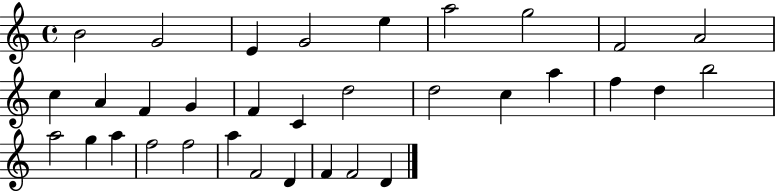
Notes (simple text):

B4/h G4/h E4/q G4/h E5/q A5/h G5/h F4/h A4/h C5/q A4/q F4/q G4/q F4/q C4/q D5/h D5/h C5/q A5/q F5/q D5/q B5/h A5/h G5/q A5/q F5/h F5/h A5/q F4/h D4/q F4/q F4/h D4/q